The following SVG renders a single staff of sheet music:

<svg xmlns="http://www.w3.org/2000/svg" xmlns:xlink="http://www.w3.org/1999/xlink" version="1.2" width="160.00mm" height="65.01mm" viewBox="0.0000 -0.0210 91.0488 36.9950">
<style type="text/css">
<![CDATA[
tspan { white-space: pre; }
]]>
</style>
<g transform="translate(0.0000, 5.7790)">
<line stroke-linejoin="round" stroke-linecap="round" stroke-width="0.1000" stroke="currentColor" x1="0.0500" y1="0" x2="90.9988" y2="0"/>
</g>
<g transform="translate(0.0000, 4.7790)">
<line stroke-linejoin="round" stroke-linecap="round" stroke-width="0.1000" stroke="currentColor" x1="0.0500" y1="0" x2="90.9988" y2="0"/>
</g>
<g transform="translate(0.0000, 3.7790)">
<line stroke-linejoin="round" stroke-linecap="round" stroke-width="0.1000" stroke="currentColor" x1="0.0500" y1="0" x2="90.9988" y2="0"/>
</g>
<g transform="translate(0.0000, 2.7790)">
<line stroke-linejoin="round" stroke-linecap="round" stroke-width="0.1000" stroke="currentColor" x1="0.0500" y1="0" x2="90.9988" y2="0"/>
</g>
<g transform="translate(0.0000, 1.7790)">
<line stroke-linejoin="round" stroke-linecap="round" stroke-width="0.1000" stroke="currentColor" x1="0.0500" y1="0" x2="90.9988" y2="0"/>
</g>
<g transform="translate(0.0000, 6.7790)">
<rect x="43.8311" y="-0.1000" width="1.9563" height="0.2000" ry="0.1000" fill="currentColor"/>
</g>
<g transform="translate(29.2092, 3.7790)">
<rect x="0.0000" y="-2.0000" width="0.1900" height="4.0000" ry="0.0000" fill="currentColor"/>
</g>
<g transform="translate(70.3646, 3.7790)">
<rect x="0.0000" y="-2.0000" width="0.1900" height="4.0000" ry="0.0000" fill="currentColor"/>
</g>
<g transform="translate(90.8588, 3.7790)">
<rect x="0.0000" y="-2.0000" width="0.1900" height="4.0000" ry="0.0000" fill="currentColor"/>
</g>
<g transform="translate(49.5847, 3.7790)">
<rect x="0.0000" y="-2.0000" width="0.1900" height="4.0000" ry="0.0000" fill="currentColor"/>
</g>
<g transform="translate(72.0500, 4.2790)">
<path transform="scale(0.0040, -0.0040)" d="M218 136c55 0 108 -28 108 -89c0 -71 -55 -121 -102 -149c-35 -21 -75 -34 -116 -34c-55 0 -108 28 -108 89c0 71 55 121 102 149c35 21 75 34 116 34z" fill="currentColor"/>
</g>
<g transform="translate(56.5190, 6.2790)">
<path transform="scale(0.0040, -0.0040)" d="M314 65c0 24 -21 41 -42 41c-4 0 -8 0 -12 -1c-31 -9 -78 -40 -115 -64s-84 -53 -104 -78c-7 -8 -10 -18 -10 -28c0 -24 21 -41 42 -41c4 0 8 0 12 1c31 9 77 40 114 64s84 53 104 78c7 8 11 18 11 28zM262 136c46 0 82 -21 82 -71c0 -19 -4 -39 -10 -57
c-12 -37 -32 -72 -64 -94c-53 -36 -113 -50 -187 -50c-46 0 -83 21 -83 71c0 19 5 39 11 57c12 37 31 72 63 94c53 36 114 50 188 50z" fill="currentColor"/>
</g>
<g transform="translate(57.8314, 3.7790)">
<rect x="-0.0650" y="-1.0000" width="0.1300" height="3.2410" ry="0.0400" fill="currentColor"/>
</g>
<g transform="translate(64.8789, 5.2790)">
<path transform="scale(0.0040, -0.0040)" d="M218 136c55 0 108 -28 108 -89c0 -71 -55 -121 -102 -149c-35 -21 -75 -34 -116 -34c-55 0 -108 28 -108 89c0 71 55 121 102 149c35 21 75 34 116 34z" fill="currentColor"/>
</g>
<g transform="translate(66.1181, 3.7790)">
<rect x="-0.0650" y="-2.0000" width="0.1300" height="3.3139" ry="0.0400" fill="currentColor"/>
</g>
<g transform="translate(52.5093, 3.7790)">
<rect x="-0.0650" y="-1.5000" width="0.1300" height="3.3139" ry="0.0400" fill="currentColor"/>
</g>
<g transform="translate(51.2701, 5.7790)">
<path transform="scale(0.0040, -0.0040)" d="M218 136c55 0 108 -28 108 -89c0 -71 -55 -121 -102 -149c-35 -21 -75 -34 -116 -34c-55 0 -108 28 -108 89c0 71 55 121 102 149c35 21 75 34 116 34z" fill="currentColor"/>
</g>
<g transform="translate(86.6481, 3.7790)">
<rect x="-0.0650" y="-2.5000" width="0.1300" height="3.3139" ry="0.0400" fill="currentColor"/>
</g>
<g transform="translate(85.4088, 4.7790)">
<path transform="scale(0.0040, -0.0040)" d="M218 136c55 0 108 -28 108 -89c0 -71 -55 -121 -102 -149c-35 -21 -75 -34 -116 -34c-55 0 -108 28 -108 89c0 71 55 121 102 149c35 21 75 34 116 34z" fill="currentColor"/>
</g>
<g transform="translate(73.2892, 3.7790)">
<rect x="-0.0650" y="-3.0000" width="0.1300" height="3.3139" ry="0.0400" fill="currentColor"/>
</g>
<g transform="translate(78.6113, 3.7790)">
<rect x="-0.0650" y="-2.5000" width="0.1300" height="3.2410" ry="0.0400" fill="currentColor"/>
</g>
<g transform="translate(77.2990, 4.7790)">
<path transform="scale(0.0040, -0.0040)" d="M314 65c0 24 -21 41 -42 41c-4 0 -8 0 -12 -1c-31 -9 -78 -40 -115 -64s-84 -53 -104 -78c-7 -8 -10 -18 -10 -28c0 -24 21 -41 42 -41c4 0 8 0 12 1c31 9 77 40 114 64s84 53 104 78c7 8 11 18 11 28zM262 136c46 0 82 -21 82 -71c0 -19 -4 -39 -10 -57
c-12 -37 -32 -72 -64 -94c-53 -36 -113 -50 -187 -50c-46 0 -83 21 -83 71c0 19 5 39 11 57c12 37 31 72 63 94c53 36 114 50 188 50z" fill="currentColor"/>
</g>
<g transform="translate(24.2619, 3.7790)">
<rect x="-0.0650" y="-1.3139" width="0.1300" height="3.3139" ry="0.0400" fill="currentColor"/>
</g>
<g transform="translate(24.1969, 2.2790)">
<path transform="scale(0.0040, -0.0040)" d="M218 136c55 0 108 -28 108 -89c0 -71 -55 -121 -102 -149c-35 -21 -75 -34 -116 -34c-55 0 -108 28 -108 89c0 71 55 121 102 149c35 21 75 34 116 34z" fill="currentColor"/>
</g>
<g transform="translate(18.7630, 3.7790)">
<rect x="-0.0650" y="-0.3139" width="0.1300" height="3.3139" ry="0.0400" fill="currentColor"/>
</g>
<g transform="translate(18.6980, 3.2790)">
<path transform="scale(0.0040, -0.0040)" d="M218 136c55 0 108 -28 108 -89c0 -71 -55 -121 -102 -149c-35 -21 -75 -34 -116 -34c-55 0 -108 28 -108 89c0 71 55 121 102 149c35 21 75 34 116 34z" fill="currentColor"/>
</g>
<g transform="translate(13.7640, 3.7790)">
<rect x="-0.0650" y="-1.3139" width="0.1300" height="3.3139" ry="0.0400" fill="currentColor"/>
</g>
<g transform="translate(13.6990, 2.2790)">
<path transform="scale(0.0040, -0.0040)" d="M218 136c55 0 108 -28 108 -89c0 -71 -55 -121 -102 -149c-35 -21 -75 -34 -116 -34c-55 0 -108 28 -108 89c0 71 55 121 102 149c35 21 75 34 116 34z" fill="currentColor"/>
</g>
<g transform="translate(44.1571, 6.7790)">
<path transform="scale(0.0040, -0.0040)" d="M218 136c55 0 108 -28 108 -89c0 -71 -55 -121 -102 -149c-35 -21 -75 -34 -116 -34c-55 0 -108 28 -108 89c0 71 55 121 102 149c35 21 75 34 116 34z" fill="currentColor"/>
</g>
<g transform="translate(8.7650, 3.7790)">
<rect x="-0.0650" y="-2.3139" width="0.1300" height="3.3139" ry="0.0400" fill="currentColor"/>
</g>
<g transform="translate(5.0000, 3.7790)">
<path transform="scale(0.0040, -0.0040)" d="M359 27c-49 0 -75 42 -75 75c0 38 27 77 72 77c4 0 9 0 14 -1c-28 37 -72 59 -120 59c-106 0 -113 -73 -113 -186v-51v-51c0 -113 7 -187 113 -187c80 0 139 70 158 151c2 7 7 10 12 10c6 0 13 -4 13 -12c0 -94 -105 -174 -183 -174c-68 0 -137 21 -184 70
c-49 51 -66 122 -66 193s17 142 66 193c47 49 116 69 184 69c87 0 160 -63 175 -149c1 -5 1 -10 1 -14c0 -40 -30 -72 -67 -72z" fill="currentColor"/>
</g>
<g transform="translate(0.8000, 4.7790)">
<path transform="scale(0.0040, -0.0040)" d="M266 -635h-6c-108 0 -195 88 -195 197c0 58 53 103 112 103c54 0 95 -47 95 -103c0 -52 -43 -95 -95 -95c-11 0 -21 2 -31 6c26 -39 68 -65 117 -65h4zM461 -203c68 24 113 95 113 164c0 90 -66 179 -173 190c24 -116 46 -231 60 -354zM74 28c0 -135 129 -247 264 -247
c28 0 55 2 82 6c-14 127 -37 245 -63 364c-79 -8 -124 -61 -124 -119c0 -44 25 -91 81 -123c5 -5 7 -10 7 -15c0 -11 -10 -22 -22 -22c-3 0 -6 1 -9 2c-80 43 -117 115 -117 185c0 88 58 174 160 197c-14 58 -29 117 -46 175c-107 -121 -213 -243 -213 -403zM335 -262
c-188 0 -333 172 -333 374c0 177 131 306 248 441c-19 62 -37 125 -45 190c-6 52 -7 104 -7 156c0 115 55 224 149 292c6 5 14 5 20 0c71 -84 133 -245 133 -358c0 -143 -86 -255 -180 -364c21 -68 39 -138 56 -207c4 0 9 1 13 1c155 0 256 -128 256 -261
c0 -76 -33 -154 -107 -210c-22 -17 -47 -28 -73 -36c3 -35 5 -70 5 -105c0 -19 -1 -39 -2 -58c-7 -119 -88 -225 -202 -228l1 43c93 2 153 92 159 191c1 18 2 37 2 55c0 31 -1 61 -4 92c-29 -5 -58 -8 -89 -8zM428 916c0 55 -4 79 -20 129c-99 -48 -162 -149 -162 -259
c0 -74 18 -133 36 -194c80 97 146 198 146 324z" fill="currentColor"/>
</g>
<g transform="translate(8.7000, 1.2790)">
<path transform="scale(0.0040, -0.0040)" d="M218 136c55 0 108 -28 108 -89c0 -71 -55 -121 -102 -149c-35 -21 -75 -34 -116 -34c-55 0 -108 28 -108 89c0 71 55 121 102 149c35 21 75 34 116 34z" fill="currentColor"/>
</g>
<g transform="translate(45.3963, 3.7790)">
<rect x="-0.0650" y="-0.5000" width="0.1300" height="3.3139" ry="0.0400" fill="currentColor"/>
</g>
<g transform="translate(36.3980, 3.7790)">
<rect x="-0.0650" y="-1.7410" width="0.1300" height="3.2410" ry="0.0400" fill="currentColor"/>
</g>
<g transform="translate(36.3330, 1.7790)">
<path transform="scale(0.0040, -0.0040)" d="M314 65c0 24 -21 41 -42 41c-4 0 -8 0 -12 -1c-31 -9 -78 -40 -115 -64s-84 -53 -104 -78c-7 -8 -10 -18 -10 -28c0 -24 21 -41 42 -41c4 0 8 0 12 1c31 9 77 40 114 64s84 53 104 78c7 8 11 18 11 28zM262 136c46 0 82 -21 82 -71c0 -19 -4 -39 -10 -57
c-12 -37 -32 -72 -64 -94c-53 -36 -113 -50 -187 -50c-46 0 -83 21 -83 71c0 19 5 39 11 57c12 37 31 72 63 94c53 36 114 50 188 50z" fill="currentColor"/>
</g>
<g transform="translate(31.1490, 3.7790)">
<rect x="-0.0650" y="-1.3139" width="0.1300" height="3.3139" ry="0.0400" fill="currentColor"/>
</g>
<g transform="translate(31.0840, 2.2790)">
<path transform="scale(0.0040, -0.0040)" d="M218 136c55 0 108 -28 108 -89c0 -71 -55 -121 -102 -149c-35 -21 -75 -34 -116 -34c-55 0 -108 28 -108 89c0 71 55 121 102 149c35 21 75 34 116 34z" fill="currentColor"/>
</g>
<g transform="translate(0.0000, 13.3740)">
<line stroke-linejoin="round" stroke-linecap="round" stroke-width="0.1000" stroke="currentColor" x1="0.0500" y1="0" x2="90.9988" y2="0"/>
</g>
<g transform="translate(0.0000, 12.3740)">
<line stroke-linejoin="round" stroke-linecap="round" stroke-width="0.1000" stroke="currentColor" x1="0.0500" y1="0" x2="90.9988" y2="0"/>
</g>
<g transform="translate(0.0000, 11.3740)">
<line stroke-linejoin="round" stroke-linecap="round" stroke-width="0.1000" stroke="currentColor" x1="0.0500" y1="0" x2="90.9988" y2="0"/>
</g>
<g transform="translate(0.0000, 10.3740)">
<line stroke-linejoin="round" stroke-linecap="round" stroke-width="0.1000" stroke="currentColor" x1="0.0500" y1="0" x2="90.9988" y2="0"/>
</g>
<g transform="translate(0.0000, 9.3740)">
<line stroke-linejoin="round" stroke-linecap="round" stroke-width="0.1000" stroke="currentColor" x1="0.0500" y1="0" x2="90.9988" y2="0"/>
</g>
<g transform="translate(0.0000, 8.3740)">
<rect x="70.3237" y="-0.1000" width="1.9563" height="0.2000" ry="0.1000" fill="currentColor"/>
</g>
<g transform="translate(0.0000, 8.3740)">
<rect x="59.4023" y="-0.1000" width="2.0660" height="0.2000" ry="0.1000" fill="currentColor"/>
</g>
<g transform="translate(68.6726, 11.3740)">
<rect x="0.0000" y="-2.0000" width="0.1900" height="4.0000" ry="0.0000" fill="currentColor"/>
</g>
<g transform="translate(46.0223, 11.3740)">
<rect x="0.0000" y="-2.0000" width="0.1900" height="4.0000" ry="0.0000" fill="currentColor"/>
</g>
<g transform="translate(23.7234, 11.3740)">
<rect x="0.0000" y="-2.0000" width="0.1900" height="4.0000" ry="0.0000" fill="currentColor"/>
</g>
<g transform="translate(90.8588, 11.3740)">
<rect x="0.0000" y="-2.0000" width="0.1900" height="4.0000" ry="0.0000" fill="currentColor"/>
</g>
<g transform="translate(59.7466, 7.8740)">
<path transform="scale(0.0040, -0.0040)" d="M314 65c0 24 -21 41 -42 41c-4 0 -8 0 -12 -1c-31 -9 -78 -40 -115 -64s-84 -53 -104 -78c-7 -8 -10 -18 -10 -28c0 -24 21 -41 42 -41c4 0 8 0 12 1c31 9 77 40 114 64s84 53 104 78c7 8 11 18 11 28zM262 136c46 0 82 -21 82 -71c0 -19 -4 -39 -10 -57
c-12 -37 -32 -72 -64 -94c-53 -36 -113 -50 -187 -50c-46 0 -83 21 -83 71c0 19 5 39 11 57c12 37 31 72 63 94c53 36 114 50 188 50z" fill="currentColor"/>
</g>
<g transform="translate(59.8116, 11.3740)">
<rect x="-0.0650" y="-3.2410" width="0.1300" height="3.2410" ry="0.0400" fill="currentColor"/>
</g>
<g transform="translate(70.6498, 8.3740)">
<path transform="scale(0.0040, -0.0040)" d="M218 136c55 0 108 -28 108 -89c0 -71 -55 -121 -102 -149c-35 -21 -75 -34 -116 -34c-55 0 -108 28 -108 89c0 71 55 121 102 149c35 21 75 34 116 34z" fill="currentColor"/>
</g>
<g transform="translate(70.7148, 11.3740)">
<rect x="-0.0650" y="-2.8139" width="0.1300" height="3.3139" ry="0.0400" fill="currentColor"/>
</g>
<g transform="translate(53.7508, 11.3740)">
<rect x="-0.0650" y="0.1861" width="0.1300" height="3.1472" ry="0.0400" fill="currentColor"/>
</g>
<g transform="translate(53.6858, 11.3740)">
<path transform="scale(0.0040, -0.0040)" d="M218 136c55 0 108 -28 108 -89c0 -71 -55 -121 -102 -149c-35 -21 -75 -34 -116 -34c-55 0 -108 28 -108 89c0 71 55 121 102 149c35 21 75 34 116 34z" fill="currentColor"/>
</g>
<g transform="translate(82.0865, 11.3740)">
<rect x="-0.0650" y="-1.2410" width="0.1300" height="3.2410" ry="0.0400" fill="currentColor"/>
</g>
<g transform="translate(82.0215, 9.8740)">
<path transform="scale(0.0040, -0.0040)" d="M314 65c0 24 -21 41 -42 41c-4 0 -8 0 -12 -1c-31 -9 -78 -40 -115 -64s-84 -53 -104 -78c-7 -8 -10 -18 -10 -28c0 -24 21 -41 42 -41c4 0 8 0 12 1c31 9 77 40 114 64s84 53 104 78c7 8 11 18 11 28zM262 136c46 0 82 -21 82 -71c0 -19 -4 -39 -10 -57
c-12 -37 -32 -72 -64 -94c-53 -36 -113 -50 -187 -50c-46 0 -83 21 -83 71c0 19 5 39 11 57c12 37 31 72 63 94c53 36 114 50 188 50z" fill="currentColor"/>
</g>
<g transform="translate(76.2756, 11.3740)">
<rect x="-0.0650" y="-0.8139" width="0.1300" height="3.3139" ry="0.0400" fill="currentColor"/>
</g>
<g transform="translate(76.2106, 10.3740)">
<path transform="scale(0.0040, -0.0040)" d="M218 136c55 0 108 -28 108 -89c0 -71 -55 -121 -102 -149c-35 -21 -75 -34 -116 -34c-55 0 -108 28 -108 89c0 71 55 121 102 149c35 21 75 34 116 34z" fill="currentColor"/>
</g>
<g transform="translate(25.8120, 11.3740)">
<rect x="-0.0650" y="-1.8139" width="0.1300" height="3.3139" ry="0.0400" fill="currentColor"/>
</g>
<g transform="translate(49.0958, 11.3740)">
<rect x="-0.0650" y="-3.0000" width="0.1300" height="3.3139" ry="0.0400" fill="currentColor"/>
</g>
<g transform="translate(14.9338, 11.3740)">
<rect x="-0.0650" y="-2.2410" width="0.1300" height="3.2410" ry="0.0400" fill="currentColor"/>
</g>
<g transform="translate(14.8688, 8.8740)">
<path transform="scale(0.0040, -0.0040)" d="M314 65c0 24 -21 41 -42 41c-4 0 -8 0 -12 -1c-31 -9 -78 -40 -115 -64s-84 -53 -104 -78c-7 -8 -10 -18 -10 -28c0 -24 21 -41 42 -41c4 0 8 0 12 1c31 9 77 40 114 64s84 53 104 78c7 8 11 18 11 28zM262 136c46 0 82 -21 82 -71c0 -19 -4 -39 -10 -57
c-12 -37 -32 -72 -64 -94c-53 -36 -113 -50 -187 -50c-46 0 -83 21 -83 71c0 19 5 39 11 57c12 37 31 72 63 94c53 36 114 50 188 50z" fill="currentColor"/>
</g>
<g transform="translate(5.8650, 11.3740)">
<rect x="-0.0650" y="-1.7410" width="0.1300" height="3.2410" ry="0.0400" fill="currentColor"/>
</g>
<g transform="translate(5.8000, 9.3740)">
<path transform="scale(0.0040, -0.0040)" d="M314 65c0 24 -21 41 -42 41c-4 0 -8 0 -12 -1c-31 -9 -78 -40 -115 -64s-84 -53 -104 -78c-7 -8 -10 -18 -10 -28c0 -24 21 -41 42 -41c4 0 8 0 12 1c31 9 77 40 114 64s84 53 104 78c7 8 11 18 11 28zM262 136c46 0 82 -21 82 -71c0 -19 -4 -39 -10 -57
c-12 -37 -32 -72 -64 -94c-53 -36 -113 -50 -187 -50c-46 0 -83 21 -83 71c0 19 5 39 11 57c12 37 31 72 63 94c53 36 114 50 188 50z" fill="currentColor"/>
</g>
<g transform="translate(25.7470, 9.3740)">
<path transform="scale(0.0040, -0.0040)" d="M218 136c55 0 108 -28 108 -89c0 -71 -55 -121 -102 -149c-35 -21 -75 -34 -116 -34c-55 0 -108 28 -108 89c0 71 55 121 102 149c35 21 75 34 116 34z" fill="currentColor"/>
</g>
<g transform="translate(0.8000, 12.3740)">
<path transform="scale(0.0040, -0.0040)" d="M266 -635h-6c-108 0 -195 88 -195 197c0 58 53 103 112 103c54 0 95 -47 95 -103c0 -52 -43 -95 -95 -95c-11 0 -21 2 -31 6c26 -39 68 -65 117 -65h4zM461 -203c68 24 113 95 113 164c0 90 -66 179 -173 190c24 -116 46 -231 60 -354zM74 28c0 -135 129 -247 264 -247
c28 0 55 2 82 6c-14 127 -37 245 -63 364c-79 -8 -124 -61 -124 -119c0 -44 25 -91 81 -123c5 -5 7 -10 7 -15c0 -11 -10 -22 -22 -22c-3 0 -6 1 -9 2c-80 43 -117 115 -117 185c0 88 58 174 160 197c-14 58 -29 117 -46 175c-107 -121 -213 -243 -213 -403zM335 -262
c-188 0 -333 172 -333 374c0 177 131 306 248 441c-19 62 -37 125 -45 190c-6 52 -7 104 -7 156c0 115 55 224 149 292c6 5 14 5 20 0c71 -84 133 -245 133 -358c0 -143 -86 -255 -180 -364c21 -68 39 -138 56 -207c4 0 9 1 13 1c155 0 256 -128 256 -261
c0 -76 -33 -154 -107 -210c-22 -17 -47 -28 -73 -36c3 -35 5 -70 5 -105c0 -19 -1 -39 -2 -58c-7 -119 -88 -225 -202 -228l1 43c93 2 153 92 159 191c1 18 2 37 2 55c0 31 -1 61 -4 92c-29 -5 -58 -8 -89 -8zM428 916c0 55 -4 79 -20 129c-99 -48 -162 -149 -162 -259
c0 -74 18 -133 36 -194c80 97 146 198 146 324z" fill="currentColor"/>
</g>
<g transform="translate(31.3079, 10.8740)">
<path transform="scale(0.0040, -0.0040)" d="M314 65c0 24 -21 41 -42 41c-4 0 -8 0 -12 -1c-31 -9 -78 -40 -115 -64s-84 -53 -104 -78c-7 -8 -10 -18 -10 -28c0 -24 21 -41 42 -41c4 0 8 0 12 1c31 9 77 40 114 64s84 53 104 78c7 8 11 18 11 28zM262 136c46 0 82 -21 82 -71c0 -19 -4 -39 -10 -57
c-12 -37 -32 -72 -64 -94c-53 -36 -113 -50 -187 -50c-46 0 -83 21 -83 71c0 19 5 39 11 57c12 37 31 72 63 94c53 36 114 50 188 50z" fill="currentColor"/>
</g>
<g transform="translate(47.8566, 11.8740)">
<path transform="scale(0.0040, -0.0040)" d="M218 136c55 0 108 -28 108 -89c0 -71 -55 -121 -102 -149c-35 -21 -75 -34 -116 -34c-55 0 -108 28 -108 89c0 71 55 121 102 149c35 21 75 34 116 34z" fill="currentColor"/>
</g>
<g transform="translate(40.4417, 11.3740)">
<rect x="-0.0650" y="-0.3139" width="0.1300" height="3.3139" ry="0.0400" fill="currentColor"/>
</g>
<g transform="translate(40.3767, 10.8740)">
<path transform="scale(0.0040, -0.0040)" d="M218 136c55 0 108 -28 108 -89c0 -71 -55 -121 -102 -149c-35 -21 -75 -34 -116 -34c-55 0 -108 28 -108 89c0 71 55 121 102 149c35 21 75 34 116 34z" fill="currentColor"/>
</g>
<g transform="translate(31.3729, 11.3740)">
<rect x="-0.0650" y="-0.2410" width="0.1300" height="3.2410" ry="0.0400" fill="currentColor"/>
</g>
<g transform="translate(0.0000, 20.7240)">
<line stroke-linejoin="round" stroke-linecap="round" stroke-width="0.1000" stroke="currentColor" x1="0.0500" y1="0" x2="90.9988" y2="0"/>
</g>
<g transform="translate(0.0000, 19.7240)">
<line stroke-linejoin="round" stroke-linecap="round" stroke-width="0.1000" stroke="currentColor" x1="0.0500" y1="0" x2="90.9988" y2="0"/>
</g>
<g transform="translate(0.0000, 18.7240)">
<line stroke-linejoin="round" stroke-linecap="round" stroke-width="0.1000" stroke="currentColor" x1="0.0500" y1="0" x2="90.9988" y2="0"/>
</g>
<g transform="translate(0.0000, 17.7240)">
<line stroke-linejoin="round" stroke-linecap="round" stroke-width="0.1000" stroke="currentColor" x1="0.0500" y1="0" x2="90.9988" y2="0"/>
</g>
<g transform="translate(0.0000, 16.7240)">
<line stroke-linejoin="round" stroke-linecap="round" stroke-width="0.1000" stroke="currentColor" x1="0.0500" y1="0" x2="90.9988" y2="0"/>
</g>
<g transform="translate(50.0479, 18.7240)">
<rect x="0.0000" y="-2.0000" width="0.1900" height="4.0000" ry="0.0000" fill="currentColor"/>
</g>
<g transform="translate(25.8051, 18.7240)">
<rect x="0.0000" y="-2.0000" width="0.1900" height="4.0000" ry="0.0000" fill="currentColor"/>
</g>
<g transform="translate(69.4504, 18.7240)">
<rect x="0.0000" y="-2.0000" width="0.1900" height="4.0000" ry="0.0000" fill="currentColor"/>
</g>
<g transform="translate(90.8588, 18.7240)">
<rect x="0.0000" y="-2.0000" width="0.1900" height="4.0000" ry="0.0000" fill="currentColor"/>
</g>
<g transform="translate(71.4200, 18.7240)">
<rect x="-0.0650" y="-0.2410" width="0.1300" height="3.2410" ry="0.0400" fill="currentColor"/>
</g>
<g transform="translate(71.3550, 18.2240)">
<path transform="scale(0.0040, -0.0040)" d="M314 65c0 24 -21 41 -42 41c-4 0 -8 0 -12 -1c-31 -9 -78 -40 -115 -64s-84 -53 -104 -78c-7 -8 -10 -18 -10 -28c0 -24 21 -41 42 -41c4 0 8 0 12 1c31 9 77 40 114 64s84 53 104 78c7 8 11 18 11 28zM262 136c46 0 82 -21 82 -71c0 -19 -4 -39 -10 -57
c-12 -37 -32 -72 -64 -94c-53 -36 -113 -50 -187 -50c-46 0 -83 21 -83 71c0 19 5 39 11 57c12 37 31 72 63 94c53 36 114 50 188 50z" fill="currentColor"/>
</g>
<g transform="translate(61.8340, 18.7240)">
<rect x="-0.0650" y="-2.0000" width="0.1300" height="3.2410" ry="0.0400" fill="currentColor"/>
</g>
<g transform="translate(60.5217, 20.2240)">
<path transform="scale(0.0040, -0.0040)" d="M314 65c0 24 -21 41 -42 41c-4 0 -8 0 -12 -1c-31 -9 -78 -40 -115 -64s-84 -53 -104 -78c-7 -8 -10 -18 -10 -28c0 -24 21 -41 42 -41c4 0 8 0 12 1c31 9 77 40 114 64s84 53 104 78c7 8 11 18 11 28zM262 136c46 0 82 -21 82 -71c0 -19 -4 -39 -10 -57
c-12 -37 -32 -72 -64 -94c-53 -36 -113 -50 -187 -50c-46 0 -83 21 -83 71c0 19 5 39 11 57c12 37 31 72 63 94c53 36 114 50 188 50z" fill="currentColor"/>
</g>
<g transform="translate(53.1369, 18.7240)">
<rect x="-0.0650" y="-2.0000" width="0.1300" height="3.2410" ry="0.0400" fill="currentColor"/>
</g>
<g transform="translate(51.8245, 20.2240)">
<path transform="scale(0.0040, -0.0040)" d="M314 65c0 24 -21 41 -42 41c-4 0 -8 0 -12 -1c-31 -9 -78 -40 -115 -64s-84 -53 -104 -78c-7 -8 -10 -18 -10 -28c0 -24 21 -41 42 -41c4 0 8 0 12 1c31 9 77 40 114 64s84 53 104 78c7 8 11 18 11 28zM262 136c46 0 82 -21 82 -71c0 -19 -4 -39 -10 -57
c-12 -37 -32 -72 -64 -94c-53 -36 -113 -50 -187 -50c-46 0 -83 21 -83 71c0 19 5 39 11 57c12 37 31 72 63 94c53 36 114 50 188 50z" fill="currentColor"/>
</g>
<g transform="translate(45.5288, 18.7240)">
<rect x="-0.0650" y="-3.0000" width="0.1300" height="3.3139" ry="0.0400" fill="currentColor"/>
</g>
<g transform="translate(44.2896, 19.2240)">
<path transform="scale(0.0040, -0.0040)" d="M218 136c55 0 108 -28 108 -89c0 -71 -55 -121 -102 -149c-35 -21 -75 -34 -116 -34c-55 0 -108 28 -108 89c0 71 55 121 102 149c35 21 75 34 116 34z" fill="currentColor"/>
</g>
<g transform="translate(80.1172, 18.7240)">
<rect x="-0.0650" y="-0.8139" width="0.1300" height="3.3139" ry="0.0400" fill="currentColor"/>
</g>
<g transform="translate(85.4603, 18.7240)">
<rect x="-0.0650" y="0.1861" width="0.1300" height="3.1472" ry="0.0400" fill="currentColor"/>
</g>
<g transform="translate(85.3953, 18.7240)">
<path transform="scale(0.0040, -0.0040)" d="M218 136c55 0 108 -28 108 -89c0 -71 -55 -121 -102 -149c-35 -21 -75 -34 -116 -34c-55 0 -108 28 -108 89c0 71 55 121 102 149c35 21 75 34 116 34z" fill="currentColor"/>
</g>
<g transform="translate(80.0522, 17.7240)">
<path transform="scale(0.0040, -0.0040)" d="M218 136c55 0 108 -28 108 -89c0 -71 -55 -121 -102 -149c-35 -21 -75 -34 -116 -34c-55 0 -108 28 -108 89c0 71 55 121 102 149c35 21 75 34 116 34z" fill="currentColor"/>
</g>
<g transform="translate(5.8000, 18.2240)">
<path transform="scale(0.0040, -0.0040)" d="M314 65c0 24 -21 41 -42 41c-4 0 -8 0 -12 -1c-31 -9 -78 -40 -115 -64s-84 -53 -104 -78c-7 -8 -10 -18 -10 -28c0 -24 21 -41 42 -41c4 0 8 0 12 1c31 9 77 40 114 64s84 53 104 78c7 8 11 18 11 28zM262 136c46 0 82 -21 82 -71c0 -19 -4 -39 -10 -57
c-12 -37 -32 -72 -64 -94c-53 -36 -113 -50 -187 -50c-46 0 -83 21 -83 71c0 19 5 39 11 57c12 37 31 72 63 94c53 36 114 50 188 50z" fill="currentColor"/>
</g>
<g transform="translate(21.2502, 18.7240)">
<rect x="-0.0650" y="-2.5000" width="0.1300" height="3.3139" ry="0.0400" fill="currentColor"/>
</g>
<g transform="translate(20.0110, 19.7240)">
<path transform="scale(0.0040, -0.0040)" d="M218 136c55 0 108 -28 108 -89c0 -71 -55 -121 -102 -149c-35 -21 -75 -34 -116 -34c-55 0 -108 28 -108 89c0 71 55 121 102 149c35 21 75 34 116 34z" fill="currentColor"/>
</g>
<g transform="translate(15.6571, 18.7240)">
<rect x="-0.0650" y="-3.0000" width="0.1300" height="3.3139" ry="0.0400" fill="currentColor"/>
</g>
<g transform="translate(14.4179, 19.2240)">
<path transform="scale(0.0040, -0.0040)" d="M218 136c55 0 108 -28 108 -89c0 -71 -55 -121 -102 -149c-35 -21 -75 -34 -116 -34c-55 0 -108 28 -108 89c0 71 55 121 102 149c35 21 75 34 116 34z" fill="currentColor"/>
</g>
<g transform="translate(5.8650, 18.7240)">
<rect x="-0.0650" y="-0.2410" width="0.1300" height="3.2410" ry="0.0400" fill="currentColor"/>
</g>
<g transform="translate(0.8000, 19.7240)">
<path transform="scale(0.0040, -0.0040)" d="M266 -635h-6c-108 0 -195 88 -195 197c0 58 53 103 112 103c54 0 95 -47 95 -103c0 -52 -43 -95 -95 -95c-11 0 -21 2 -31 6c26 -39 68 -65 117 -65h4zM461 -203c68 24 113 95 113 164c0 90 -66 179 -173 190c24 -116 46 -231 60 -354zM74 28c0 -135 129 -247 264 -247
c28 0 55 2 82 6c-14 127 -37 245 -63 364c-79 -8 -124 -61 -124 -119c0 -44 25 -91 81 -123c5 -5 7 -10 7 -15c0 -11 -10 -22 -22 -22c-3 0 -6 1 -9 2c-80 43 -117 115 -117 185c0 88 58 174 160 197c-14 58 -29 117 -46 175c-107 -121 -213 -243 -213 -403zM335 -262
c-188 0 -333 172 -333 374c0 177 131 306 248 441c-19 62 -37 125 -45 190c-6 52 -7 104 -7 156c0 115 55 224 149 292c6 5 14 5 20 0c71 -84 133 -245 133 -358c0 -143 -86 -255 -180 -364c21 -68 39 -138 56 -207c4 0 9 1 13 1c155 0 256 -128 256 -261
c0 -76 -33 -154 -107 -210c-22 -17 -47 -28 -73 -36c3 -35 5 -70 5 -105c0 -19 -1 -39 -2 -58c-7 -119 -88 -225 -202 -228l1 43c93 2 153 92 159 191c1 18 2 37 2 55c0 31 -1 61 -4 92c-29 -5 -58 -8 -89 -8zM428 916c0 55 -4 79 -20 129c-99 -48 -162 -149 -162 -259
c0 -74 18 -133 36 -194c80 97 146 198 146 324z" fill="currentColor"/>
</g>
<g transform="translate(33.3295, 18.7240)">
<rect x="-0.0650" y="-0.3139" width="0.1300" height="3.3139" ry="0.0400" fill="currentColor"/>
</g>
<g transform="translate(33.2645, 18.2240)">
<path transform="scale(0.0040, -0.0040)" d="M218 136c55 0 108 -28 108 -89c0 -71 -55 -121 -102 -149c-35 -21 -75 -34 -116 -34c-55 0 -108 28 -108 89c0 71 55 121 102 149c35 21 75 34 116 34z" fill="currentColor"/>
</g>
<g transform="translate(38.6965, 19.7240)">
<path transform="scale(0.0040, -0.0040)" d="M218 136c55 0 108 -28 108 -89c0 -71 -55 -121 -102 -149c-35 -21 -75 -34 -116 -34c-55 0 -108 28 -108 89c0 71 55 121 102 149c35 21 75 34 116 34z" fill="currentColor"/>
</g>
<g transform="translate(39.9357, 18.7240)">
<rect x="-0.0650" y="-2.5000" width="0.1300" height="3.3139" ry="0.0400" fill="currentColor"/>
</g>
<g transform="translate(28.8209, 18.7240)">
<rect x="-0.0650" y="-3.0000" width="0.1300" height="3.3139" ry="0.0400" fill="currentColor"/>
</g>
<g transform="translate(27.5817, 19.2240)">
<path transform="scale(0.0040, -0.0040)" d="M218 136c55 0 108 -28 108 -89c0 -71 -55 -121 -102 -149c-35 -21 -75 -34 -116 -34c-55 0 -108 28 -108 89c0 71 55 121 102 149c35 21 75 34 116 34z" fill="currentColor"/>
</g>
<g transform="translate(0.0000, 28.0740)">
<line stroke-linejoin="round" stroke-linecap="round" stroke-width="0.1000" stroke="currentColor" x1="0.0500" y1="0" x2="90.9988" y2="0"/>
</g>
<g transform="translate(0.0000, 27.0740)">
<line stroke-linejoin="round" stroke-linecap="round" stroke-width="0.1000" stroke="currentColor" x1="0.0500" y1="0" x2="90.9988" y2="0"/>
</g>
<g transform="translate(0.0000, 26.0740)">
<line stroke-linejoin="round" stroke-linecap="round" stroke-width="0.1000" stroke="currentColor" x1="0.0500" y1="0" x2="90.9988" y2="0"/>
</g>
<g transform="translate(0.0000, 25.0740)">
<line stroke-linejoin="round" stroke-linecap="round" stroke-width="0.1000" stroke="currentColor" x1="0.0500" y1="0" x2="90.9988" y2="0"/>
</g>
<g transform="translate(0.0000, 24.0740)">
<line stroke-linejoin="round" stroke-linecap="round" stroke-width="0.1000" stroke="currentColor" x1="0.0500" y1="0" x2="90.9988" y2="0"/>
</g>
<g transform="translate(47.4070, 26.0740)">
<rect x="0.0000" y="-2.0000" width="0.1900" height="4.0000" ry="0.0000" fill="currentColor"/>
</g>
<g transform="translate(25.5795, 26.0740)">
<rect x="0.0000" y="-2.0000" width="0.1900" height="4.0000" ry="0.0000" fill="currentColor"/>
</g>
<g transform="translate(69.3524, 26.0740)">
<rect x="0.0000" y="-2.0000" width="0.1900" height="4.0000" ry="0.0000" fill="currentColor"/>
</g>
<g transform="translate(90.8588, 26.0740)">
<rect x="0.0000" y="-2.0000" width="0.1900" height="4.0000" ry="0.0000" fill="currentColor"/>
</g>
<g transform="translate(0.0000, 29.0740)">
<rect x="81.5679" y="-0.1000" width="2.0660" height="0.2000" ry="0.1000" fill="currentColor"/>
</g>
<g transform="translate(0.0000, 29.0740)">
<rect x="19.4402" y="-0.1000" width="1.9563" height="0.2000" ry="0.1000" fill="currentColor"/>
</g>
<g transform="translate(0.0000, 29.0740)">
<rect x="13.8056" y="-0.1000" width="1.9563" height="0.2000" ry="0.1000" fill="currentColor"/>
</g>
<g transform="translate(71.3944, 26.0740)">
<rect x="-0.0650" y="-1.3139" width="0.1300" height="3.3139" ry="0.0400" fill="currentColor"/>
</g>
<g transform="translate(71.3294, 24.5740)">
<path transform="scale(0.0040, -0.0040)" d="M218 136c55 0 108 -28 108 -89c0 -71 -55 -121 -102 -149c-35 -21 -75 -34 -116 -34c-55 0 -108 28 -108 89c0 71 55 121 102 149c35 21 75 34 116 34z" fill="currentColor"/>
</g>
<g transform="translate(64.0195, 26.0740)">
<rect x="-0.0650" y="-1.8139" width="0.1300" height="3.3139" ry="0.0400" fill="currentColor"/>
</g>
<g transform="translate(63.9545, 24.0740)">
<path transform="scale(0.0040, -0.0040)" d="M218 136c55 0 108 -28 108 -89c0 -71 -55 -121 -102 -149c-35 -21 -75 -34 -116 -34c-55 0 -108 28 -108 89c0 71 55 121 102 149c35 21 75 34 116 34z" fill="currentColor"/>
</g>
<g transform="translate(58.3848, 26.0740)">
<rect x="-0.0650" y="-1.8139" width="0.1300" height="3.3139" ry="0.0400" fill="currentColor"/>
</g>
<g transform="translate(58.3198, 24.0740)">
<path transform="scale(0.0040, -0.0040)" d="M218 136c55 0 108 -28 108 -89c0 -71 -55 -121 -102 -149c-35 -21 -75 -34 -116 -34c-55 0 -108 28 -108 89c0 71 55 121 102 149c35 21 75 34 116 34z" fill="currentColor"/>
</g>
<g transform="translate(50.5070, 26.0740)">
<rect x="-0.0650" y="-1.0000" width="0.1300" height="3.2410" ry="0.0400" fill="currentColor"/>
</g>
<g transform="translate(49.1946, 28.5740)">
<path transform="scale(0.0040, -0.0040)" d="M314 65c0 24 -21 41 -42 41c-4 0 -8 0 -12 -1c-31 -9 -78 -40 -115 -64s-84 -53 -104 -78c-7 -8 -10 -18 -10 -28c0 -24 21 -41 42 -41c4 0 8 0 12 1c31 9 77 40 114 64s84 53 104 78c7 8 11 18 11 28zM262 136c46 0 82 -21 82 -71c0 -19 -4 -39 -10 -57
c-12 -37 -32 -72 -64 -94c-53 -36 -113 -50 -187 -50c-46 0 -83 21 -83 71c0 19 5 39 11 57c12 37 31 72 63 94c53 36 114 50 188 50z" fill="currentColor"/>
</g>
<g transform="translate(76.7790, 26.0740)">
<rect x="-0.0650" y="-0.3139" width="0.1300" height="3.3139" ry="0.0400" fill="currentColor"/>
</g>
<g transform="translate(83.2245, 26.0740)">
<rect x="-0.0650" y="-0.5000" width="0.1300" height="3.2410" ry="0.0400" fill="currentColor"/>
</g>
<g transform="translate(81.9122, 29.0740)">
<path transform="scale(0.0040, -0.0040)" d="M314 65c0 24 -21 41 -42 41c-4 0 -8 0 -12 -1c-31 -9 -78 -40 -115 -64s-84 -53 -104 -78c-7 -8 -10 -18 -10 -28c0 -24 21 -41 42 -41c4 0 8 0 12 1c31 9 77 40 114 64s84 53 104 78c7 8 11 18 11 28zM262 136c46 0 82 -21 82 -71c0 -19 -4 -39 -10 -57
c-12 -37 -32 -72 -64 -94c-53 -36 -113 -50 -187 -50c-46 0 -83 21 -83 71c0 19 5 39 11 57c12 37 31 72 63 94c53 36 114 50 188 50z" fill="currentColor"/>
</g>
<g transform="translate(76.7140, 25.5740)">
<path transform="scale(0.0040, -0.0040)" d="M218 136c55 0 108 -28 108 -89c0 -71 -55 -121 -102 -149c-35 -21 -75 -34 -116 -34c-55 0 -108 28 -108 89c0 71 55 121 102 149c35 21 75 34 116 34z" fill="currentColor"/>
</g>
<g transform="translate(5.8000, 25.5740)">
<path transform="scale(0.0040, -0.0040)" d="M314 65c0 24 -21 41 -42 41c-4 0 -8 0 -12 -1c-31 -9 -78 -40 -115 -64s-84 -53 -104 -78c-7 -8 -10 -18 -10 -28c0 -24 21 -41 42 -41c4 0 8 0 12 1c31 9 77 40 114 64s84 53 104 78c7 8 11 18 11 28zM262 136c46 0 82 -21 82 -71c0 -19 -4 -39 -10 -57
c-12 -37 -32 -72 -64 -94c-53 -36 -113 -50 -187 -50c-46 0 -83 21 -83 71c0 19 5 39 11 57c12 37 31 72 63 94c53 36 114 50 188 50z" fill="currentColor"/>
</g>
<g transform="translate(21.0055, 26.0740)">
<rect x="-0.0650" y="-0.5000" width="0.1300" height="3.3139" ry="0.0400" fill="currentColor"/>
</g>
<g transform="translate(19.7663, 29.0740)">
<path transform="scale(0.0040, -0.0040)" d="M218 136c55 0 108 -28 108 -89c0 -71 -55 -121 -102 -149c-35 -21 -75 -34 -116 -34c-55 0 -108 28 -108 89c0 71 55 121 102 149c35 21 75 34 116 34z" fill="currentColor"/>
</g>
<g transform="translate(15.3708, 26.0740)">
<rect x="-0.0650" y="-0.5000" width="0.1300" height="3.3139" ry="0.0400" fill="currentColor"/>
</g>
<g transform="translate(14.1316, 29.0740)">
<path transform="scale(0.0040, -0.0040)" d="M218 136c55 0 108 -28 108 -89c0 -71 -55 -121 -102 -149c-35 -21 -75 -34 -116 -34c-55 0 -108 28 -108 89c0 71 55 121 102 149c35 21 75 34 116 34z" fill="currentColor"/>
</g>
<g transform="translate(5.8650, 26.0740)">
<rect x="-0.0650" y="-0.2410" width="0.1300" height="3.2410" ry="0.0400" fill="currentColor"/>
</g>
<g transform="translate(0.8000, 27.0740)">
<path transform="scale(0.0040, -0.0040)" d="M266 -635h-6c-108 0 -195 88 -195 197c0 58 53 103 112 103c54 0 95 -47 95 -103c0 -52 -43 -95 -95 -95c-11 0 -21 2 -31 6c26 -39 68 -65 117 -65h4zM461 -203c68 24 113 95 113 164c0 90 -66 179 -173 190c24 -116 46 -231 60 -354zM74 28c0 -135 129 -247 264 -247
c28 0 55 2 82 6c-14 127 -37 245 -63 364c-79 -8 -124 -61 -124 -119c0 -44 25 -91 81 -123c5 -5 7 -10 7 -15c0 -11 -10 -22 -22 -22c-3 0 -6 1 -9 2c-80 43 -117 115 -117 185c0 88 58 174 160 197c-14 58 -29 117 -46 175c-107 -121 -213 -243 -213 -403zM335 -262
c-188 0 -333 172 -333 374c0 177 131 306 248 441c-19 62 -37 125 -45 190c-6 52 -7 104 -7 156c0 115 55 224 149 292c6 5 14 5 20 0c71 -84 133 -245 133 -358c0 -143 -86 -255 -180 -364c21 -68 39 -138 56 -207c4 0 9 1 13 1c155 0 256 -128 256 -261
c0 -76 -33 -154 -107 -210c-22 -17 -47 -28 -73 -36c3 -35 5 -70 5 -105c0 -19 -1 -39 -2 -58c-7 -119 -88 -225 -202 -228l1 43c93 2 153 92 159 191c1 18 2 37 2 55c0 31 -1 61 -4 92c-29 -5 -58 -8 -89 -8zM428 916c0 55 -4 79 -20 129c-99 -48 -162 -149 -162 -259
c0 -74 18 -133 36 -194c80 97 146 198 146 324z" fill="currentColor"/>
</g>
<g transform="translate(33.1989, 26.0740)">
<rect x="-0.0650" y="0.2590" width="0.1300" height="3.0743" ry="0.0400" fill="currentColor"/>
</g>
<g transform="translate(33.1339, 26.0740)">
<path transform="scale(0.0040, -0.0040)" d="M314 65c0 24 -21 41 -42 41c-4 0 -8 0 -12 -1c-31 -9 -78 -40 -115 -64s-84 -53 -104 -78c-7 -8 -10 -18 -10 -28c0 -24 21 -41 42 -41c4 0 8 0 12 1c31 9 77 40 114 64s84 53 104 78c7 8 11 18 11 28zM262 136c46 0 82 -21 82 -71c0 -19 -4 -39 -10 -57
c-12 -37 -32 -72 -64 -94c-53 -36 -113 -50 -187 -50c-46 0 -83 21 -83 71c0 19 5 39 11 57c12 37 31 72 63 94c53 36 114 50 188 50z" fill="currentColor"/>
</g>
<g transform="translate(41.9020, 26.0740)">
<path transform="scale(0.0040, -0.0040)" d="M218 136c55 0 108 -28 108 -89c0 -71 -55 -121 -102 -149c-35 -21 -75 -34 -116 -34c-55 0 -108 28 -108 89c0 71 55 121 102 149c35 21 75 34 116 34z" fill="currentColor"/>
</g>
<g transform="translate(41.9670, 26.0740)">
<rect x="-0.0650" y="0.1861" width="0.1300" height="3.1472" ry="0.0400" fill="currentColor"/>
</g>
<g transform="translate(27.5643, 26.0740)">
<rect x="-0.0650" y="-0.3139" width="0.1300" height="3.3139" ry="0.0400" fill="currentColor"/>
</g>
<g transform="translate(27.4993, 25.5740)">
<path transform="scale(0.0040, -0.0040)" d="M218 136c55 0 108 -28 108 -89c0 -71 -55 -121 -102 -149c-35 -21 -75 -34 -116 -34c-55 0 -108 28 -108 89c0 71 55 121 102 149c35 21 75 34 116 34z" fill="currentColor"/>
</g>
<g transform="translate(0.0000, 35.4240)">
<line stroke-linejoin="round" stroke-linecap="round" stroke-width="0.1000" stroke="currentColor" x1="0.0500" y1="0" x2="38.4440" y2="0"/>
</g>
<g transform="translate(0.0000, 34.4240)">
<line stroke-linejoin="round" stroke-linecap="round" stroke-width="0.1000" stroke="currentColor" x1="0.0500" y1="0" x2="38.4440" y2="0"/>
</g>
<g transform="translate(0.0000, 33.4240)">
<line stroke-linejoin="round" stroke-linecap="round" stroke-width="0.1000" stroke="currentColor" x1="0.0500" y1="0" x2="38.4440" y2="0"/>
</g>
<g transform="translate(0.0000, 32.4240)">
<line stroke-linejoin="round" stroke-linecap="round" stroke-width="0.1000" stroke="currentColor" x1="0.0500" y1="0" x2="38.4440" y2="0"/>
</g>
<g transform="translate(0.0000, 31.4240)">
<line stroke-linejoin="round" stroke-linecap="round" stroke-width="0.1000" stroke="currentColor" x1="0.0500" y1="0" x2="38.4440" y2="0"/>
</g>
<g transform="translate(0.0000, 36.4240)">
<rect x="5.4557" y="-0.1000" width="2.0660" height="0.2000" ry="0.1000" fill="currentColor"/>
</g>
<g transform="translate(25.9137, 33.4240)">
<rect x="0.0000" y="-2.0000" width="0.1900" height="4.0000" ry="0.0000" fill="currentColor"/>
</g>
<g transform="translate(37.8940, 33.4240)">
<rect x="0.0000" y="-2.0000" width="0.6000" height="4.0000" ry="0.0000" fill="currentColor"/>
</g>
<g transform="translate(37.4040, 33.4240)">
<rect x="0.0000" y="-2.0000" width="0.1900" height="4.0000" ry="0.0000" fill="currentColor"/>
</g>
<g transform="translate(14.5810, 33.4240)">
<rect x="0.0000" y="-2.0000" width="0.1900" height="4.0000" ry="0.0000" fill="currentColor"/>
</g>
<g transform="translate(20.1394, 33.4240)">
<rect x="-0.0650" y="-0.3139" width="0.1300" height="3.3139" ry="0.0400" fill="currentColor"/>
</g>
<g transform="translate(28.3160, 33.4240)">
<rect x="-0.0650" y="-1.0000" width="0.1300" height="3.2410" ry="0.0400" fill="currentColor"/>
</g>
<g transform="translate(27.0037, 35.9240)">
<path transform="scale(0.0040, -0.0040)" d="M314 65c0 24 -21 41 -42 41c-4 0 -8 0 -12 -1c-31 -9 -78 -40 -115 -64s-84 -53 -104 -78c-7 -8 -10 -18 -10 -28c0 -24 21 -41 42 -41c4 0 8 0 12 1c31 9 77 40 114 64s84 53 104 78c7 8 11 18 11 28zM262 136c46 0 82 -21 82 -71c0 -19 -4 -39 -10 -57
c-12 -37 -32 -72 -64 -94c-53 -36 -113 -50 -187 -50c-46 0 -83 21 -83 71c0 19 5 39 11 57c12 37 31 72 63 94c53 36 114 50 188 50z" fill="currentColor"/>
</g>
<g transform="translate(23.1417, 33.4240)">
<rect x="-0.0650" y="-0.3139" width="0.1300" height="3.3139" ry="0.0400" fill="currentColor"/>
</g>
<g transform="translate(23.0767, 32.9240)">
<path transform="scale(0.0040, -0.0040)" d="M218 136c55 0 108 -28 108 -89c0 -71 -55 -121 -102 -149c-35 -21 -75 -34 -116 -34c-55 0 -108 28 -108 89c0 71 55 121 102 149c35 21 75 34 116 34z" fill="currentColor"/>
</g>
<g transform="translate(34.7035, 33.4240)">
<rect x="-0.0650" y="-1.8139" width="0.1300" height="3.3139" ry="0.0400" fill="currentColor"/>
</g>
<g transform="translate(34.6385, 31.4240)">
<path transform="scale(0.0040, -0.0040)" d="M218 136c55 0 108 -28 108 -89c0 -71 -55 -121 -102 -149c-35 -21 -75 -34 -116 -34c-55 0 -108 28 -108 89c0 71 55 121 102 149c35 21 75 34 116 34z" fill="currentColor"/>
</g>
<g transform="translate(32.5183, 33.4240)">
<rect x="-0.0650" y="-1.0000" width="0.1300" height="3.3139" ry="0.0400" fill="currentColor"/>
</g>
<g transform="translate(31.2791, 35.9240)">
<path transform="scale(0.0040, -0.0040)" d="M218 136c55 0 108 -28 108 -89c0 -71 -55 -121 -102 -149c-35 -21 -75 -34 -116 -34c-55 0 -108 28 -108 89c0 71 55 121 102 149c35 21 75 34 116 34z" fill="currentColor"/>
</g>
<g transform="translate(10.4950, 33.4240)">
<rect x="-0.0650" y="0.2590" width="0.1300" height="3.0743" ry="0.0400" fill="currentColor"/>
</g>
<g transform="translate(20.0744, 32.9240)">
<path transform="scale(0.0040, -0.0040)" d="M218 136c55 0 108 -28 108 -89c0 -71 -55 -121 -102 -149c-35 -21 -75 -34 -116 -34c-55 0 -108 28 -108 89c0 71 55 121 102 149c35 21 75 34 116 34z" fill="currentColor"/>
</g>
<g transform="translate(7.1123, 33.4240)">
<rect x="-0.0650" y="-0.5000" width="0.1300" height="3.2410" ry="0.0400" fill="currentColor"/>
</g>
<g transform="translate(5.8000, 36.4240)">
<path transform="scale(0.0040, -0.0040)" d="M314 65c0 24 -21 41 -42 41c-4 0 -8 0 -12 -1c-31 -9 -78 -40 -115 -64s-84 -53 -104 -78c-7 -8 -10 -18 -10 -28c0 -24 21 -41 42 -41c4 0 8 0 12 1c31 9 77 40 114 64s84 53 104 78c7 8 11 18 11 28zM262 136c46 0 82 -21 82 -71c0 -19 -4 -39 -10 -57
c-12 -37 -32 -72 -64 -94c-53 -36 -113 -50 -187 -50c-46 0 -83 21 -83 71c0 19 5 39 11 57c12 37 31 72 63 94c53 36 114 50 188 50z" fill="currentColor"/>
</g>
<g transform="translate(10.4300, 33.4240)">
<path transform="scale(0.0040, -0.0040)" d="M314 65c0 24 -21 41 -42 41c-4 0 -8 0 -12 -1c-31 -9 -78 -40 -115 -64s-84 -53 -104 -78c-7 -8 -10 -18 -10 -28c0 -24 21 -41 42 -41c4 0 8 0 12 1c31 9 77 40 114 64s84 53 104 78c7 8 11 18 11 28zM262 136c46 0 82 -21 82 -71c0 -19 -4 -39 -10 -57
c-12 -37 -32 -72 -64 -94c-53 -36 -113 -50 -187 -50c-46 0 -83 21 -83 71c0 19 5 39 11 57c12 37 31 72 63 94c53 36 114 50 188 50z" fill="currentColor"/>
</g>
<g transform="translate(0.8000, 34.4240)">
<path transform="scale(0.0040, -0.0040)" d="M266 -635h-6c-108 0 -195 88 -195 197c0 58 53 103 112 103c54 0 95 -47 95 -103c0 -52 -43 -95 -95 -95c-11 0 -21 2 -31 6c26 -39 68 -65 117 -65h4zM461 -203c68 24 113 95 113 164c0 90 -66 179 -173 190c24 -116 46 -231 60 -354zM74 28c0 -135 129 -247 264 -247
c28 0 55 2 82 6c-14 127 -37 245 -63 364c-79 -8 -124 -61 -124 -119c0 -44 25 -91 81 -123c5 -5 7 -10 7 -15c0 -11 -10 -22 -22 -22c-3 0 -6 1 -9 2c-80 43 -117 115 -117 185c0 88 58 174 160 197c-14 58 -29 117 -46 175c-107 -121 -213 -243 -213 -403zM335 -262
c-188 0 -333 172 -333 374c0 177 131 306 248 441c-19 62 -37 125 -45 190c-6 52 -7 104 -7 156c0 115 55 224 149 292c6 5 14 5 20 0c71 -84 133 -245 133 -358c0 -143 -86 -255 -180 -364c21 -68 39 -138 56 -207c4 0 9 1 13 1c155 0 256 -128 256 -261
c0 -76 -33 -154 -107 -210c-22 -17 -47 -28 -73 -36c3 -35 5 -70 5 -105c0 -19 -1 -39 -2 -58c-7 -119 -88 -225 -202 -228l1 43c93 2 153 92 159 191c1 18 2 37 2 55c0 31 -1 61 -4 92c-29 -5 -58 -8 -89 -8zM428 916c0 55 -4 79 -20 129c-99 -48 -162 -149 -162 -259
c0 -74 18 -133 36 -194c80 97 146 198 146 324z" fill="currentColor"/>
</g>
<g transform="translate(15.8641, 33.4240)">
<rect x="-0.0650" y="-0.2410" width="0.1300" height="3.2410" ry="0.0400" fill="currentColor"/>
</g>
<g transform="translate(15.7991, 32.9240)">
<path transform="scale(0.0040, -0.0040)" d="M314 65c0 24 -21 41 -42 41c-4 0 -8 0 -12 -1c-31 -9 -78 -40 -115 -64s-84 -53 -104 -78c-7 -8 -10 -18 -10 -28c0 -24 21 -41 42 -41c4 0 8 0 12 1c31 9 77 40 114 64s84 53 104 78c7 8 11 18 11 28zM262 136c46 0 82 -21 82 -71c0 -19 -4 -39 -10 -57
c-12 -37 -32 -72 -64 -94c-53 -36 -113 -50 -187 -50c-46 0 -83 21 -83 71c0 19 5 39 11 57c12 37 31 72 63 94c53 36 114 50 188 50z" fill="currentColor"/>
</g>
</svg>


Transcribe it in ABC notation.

X:1
T:
M:C
L:1/8
K:C
g2 e2 c2 e2 | e2 f4 C2 | E2 D4 F2 | A2 G4 G2 |
f4 g4 | f2 c4 c2 | A2 B2 b4 | a2 d2 e4 |
c4 A2 G2 | A2 c2 G2 A2 | F4 F4 | c4 d2 B2 |
c4 C2 C2 | c2 B4 B2 | D4 f2 f2 | e2 c2 C4 |
C4 B4 | c4 c2 c2 | D4 D2 f2 |]